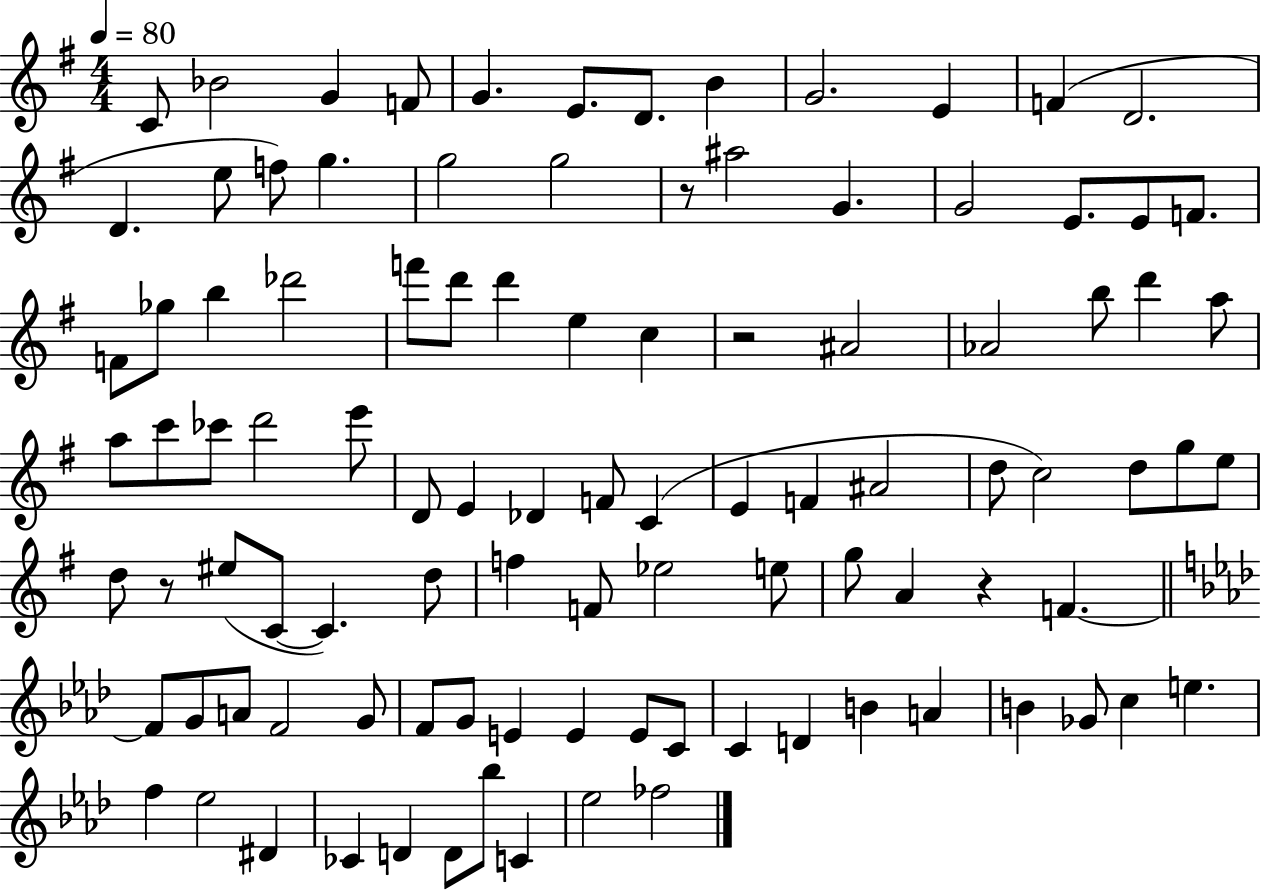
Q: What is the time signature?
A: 4/4